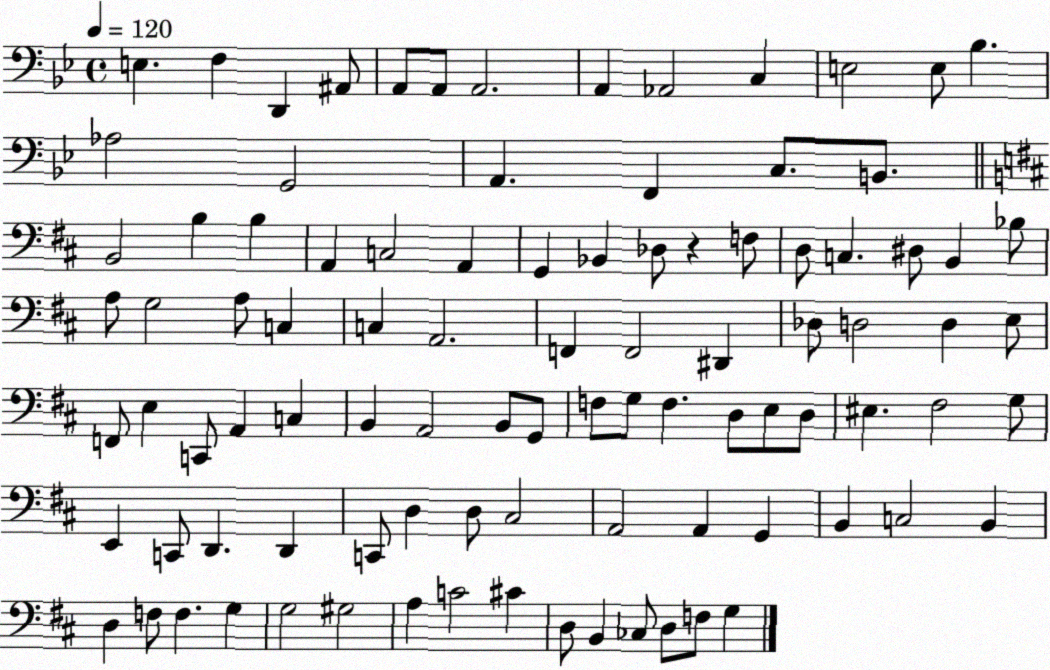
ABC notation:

X:1
T:
M:C
L:1/8
Q:1/4=120
K:Bb clef=bass
=E,3 F,2 D,,2 ^A,, | A,, A,, A,,6 | A,,2 _A,,4 C,2 | =E,4 =E, B,3 |
_A,4 G,,4 | A,,3 F,,2 C,3/2 =B,,3/2 ||
K:Bm clef=bass
B,,4 B,2 B,2 | A,,2 =C,4 A,,2 | G,,2 _B,,2 _D, z2 =F, | D, =C,3 ^D, B,,2 _B, |
A, G,4 A, =C,2 | =C,2 A,,6 | =F,,2 =F,,4 ^D,,2 | _D, =D,4 =D,2 E, |
=F,, E,2 =C,, A,,2 =C,2 | B,,2 A,,4 B,, G,, | =F, G, =F,3 D, E, D, | ^E,3 F,4 G, |
E,,2 =C,, D,,3 D,,2 | =C,, D,2 D, ^C,4 | A,,4 A,,2 G,,2 | B,,2 =C,4 B,,2 |
D,2 =F, =F,3 G,2 | G,4 ^G,4 | A,2 =C4 ^C2 | D, B,,2 _C, D, =F, G,2 |]